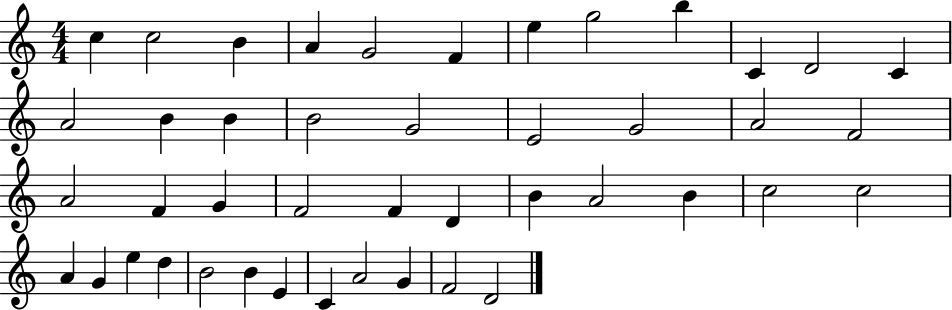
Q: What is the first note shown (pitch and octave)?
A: C5